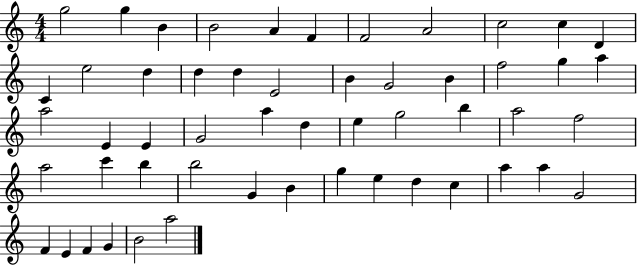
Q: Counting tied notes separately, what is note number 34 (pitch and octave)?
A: F5